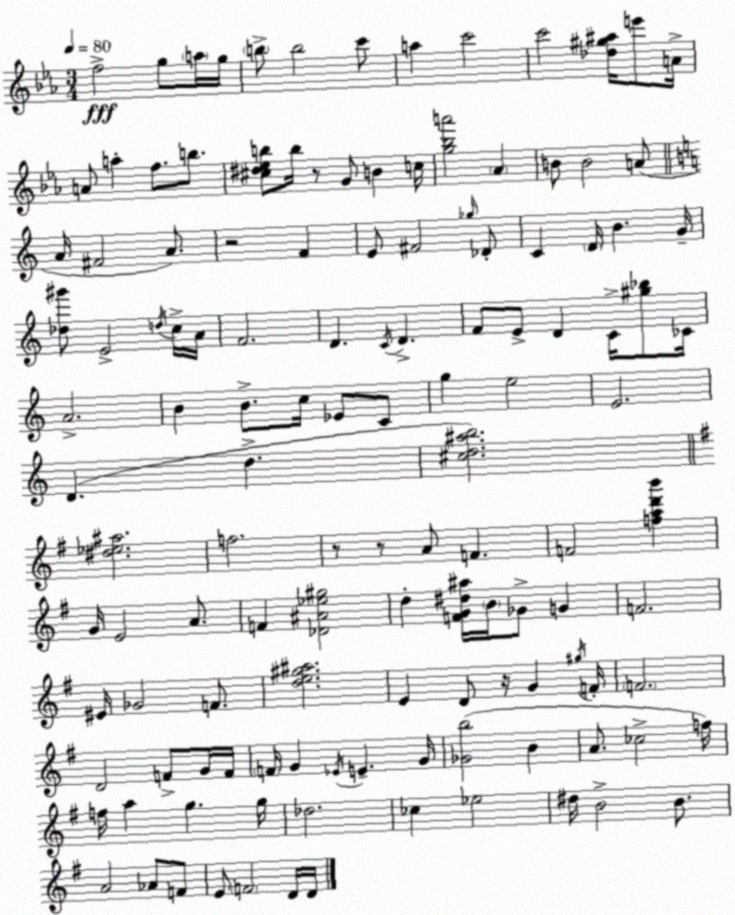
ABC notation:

X:1
T:
M:3/4
L:1/8
Q:1/4=80
K:Cm
!fff!!accent!f4 g =a/2 g/2 | !accent!=b =b4 c' | =a2 c'4 | c'4 [_d^g^a]/2 =e' !accent!=A/2 |
=A .=a2 f3/2 =b3/2 | [^c^de=b] =b/2 z G =B2 =c/2 | [gb=a']4 _A2 | =B =B4 (=A ||
K:C
A/2 ^F4 A3/2) | z4 F2 | E ^F4 {_g/2} ._D | C2 D/2 B3 !tenuto!G/2 |
[_d^g'] !accent!E4 {/=d/2} !accent!c/2 A/2 | F6 | D3 {/C/2} !accent!D3 | F !accent!E D2 !accent!C/2 [^g_b] _C/2 |
!accent!A6 | B2 !accent!B3/2 c/2 _E C | g2 e4 | E6 |
(D3 !accent!d3 | [^cd^ab]6) ||
K:G
[^d_e^a]6 | =f6 | z z A =F3 | =F4 [=fad'b']2 |
G/2 E4 A3/2 | =F2 [_D^A_e^g]4 | .d2 [=FG^d^a]/2 B/2 !accent!_G =G2 | =F6 |
^E/2 _G4 =F3/2 | [de^g^a]6 | E2 D z/2 G2 {/^g/2} .=F/2 | =F6 |
D4 !accent!=F G/2 =F/2 | =F/2 G2 {/_E/2} !tenuto!=E3 G/2 | ([_Gb]4 B2 | A3/2 !accent!_c4 =f/2) |
=f/2 a2 g3 g/2 | _d6 | _c2 _e4 | ^d/2 !accent!B4 B3/2 |
A4 _A =F | E =F4 D/2 D/2 |]